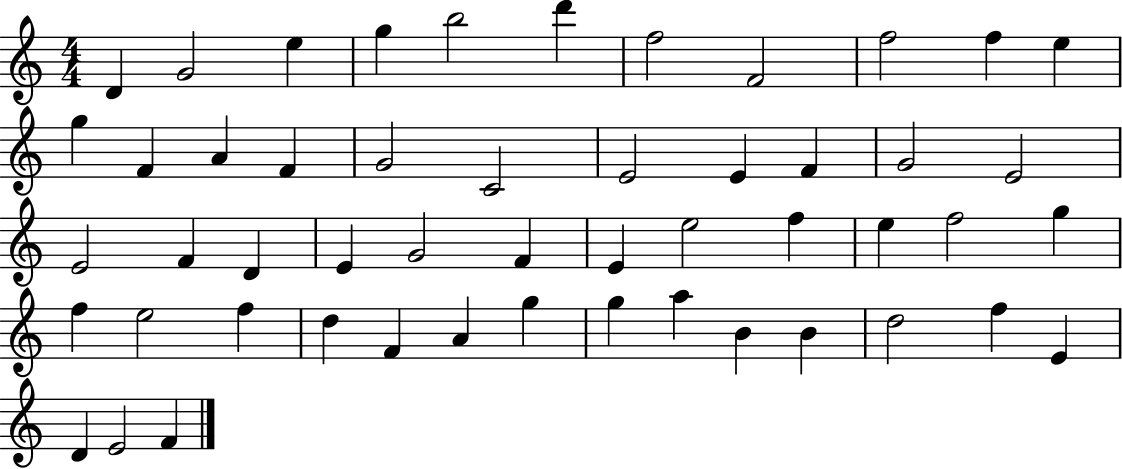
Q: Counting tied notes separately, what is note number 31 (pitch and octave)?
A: F5